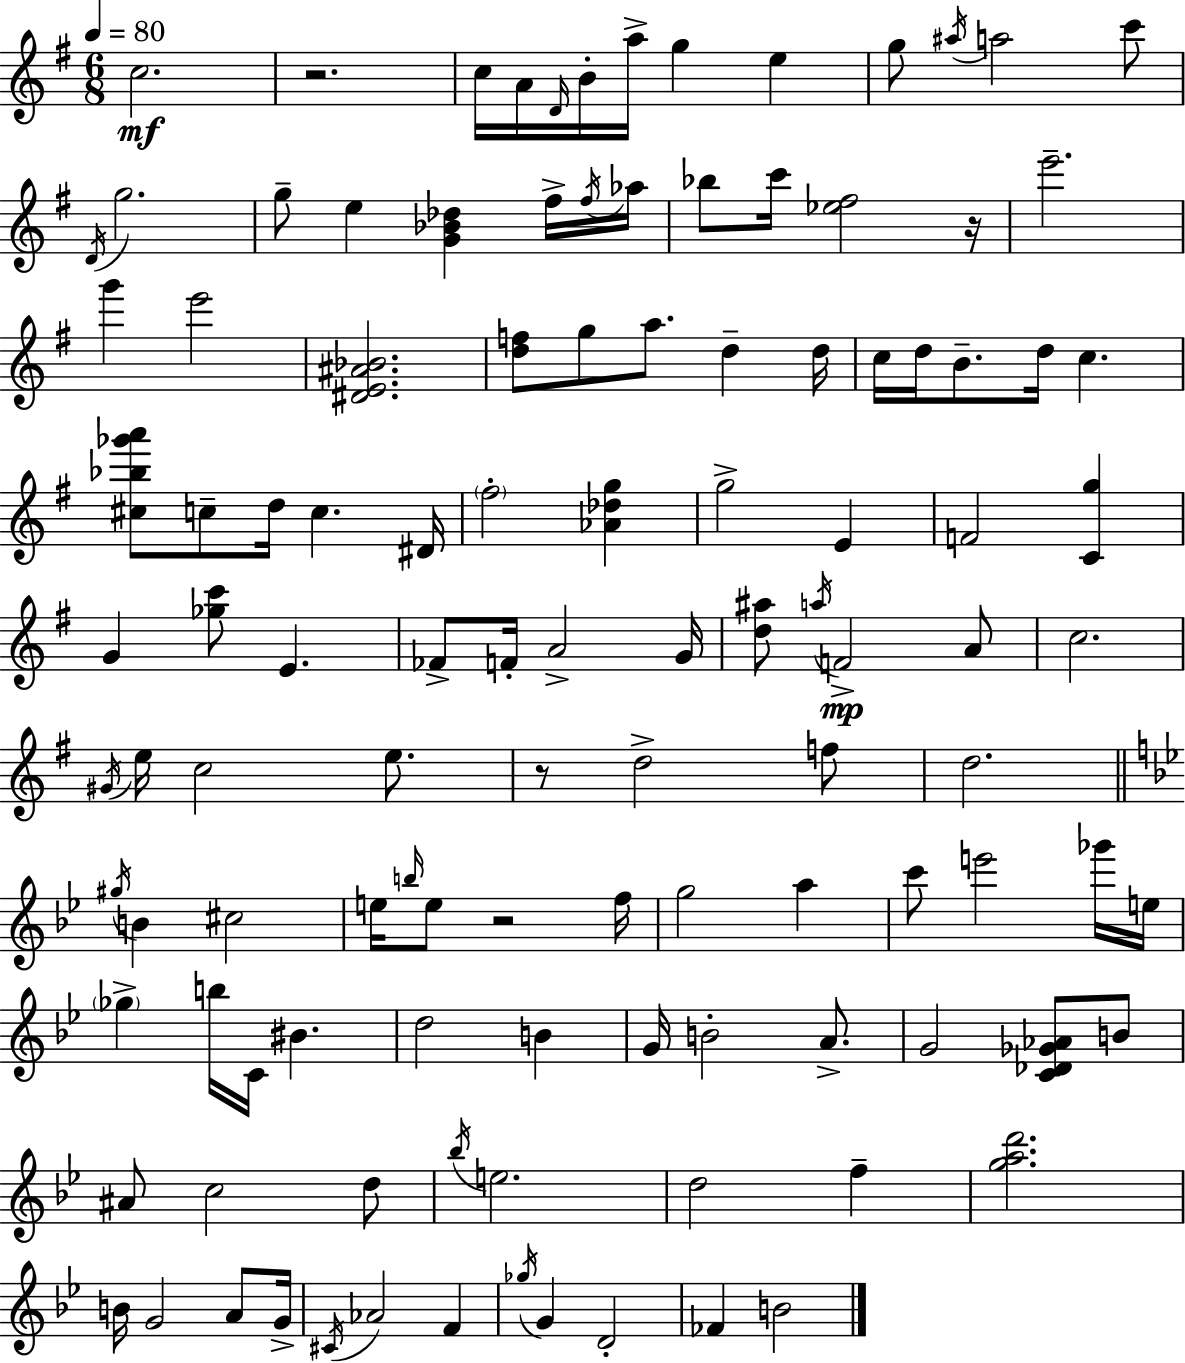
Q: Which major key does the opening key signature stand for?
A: G major